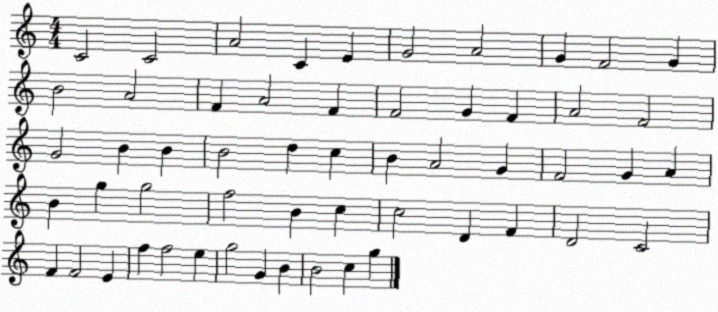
X:1
T:
M:4/4
L:1/8
K:C
C4 C4 | A4 C2 E2 | G4 A4 | G2 F4 G2 |
B4 A4 | F2 A4 F2 | F4 G2 F2 | A4 F4 |
G4 B2 B2 | B4 d2 c2 | B2 A4 G2 | F4 G2 A2 |
B2 g2 g4 | f4 B2 c2 | c4 D2 F2 | D4 C4 |
F2 F4 E2 | f2 f4 e2 | g4 G2 B2 | B4 c2 g2 |]